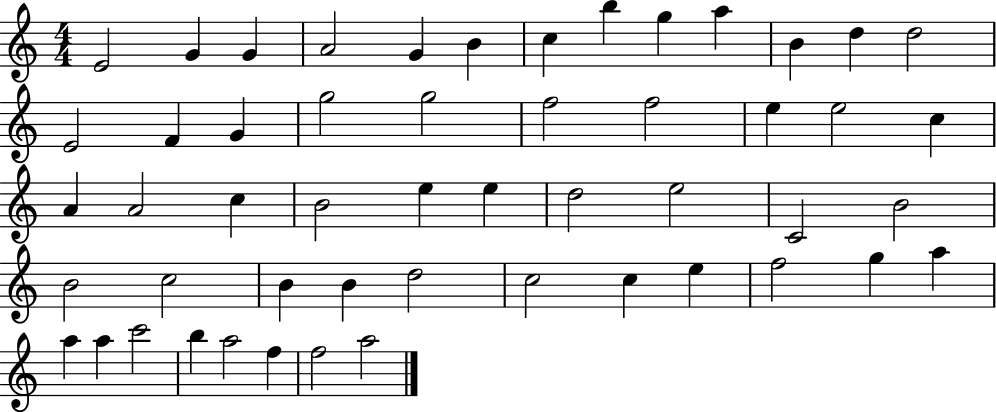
X:1
T:
M:4/4
L:1/8
K:C
E4 G2 G2 | A4 G2 B2 | c2 b2 g2 a2 | B2 d2 d4 |
E4 F2 G2 | g4 g4 | f4 f4 | e2 e4 c2 |
A2 A4 c2 | B4 e2 e2 | d4 e4 | C4 B4 |
B4 c4 | B2 B2 d4 | c4 c2 e2 | f4 g2 a2 |
a2 a2 c'4 | b2 a4 f2 | f4 a4 |]